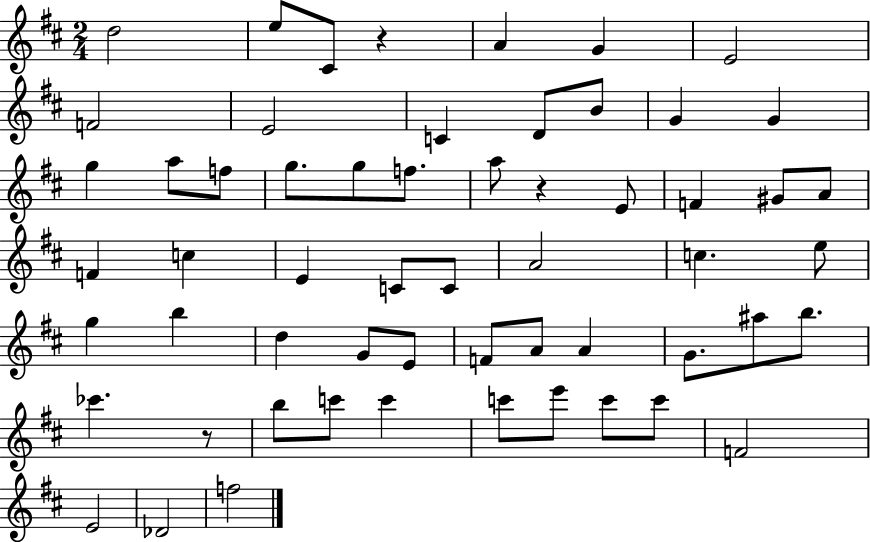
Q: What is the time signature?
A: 2/4